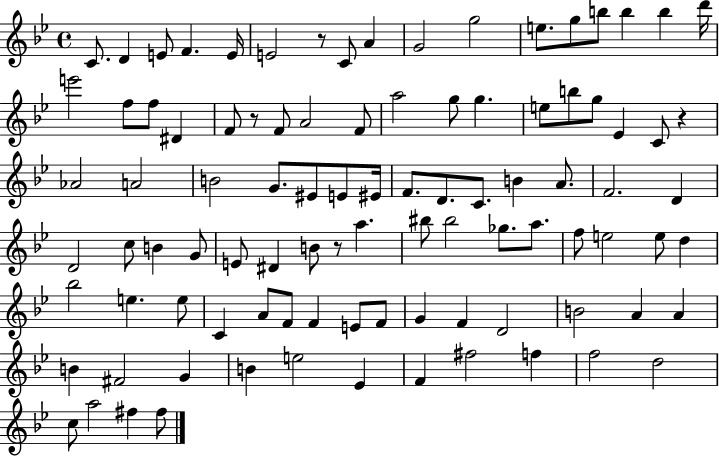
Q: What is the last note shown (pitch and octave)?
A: F#5